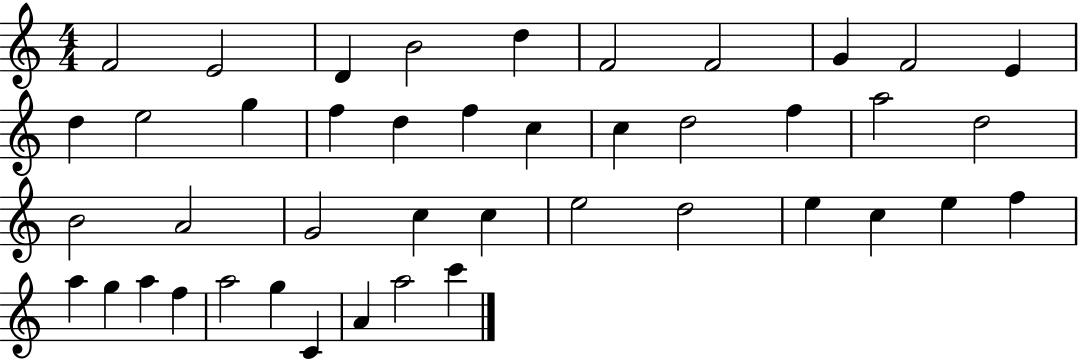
{
  \clef treble
  \numericTimeSignature
  \time 4/4
  \key c \major
  f'2 e'2 | d'4 b'2 d''4 | f'2 f'2 | g'4 f'2 e'4 | \break d''4 e''2 g''4 | f''4 d''4 f''4 c''4 | c''4 d''2 f''4 | a''2 d''2 | \break b'2 a'2 | g'2 c''4 c''4 | e''2 d''2 | e''4 c''4 e''4 f''4 | \break a''4 g''4 a''4 f''4 | a''2 g''4 c'4 | a'4 a''2 c'''4 | \bar "|."
}